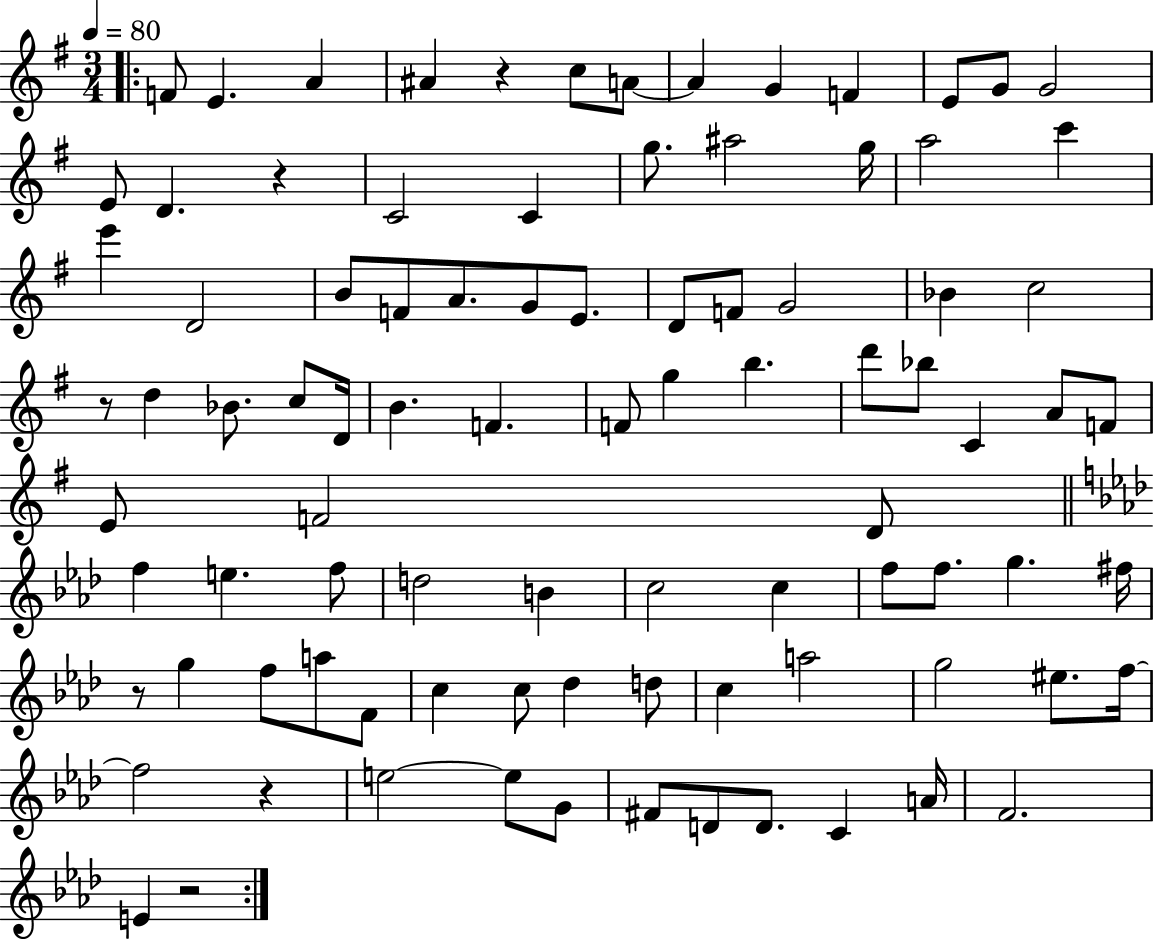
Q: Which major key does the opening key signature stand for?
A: G major